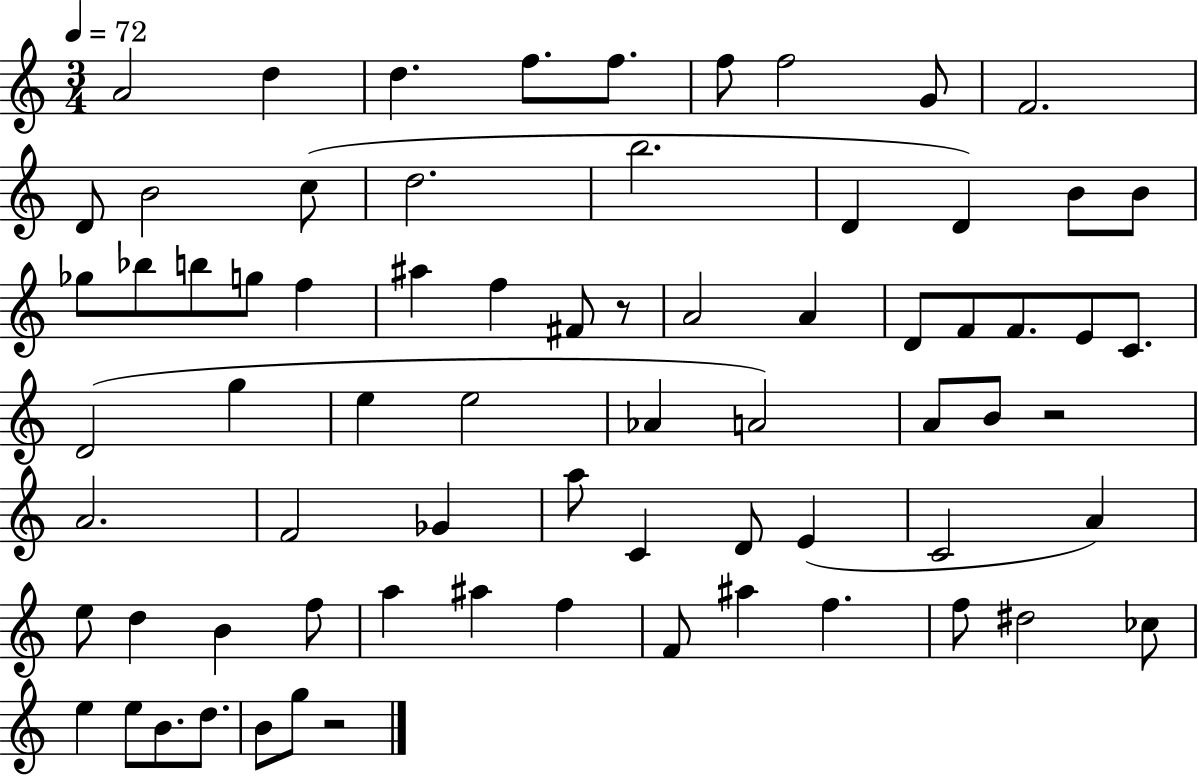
{
  \clef treble
  \numericTimeSignature
  \time 3/4
  \key c \major
  \tempo 4 = 72
  a'2 d''4 | d''4. f''8. f''8. | f''8 f''2 g'8 | f'2. | \break d'8 b'2 c''8( | d''2. | b''2. | d'4 d'4) b'8 b'8 | \break ges''8 bes''8 b''8 g''8 f''4 | ais''4 f''4 fis'8 r8 | a'2 a'4 | d'8 f'8 f'8. e'8 c'8. | \break d'2( g''4 | e''4 e''2 | aes'4 a'2) | a'8 b'8 r2 | \break a'2. | f'2 ges'4 | a''8 c'4 d'8 e'4( | c'2 a'4) | \break e''8 d''4 b'4 f''8 | a''4 ais''4 f''4 | f'8 ais''4 f''4. | f''8 dis''2 ces''8 | \break e''4 e''8 b'8. d''8. | b'8 g''8 r2 | \bar "|."
}